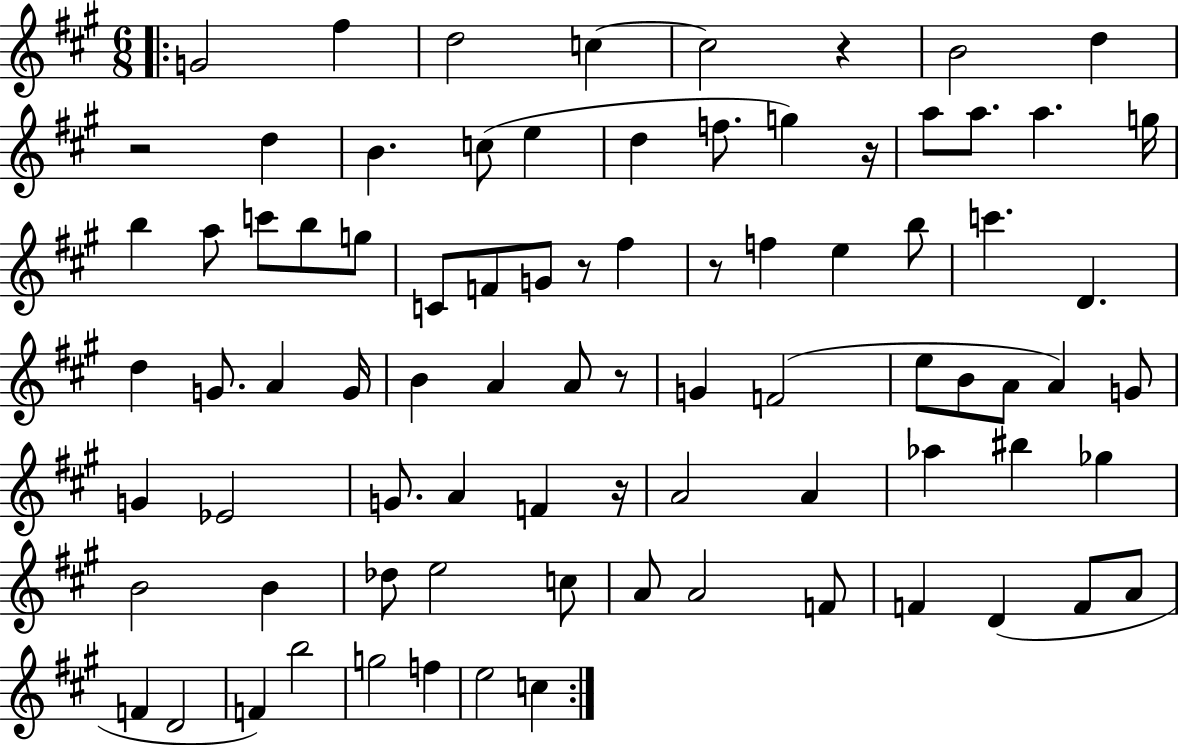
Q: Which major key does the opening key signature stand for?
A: A major